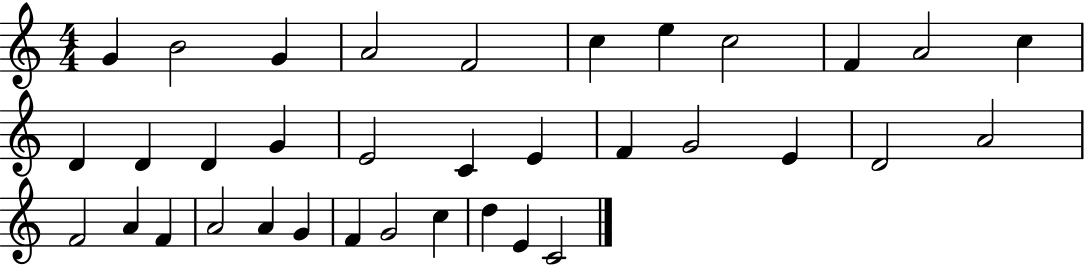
X:1
T:
M:4/4
L:1/8
K:C
G2 B4 G2 | A4 F4 | c2 e2 c4 | F2 A4 c2 |
D2 D2 D2 G2 | E4 C2 E2 | F2 G4 E2 | D4 A4 |
F4 A2 F2 | A4 A2 G2 | F2 G4 c2 | d2 E2 C4 |]